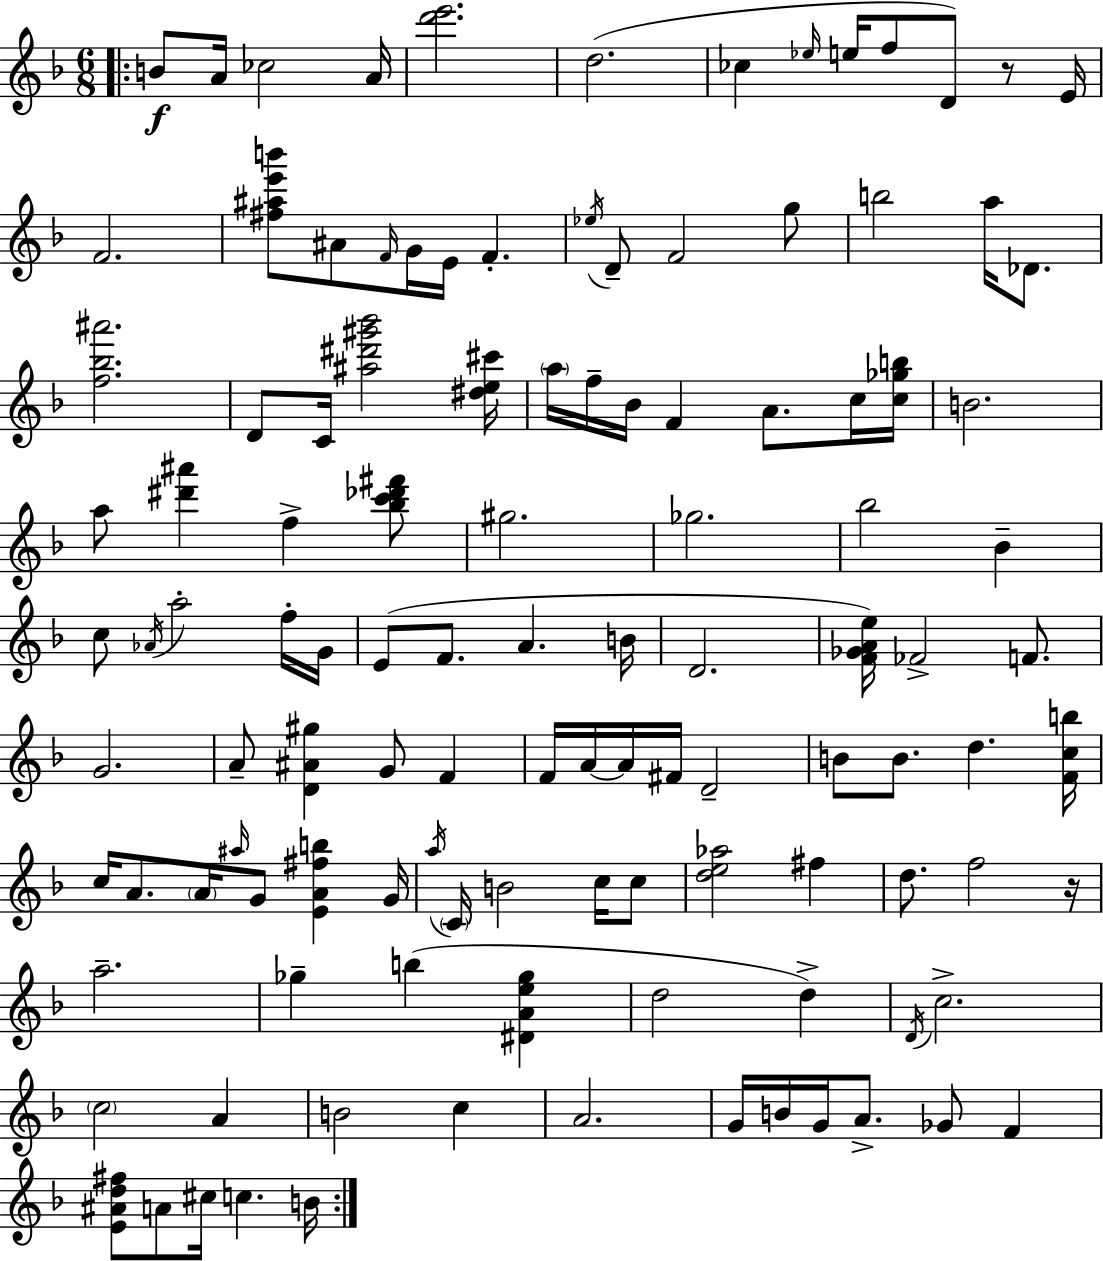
{
  \clef treble
  \numericTimeSignature
  \time 6/8
  \key f \major
  \repeat volta 2 { \bar ".|:" b'8\f a'16 ces''2 a'16 | <d''' e'''>2. | d''2.( | ces''4 \grace { ees''16 } e''16 f''8 d'8) r8 e'16 | \break f'2. | <fis'' ais'' e''' b'''>8 ais'8 \grace { f'16 } g'16 e'16 f'4.-. | \acciaccatura { ees''16 } d'8-- f'2 g''8 | b''2 a''16 des'8. | \break <f'' bes'' ais'''>2. | d'8 c'16 <ais'' dis''' gis''' bes'''>2 <dis'' e'' cis'''>16 | \parenthesize a''16 f''16-- bes'16 f'4 a'8. c''16 <c'' ges'' b''>16 | b'2. | \break a''8 <dis''' ais'''>4 f''4-> <bes'' c''' des''' fis'''>8 | gis''2. | ges''2. | bes''2 bes'4-- | \break c''8 \acciaccatura { aes'16 } a''2-. f''16-. g'16 | e'8( f'8. a'4. b'16 | d'2. | <f' ges' a' e''>16) fes'2-> f'8. | \break g'2. | a'8-- <d' ais' gis''>4 g'8 f'4 | f'16 a'16~ a'16 fis'16 d'2-- | b'8 b'8. d''4. <f' c'' b''>16 | \break c''16 a'8. \parenthesize a'16 \grace { ais''16 } g'8 <e' a' fis'' b''>4 g'16 | \acciaccatura { a''16 } \parenthesize c'16 b'2 c''16 c''8 | <d'' e'' aes''>2 fis''4 | d''8. f''2 r16 | \break a''2.-- | ges''4-- b''4( <dis' a' e'' ges''>4 | d''2 d''4->) | \acciaccatura { d'16 } c''2.-> | \break \parenthesize c''2 a'4 | b'2 c''4 | a'2. | g'16 b'16 g'16 a'8.-> ges'8 f'4 | \break <e' ais' d'' fis''>8 a'8 cis''16 c''4. b'16 | }
}